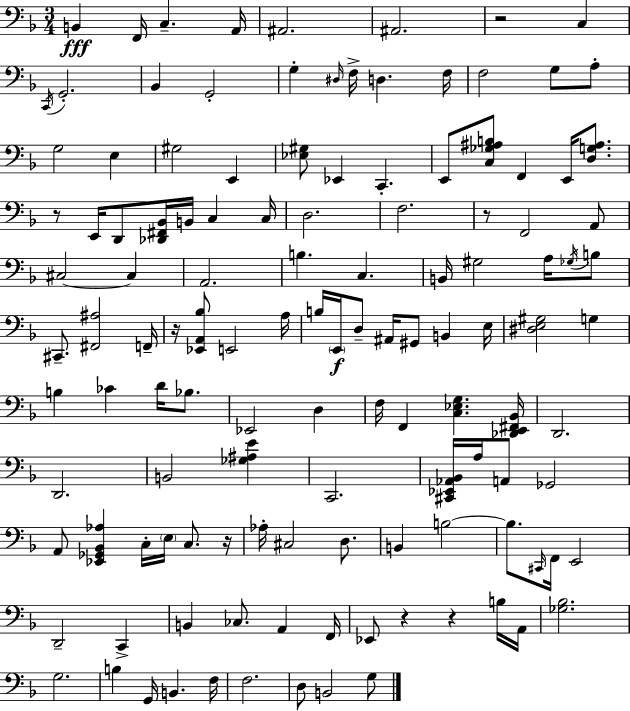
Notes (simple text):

B2/q F2/s C3/q. A2/s A#2/h. A#2/h. R/h C3/q {C2/s} G2/h. Bb2/q G2/h G3/q {D#3/s} F3/s D3/q. F3/s F3/h G3/e A3/e G3/h E3/q G#3/h E2/q [Eb3,G#3]/e Eb2/q C2/q. E2/e [C3,Gb3,A#3,B3]/e F2/q E2/s [D3,G3,A#3]/e. R/e E2/s D2/e [Db2,F#2,Bb2]/s B2/s C3/q C3/s D3/h. F3/h. R/e F2/h A2/e C#3/h C#3/q A2/h. B3/q. C3/q. B2/s G#3/h A3/s {Gb3/s} B3/e C#2/e. [F#2,A#3]/h F2/s R/s [Eb2,A2,Bb3]/e E2/h A3/s B3/s E2/s D3/e A#2/s G#2/e B2/q E3/s [D#3,E3,G#3]/h G3/q B3/q Cb4/q D4/s Bb3/e. Eb2/h D3/q F3/s F2/q [C3,Eb3,G3]/q. [Db2,E2,F#2,Bb2]/s D2/h. D2/h. B2/h [Gb3,A#3,E4]/q C2/h. [C#2,Eb2,Ab2,Bb2]/s A3/s A2/e Gb2/h A2/e [Eb2,Gb2,Bb2,Ab3]/q C3/s E3/s C3/e. R/s Ab3/s C#3/h D3/e. B2/q B3/h B3/e. {C#2/s} F2/s E2/h D2/h C2/q B2/q Cb3/e. A2/q F2/s Eb2/e R/q R/q B3/s A2/s [Gb3,Bb3]/h. G3/h. B3/q G2/s B2/q. F3/s F3/h. D3/e B2/h G3/e